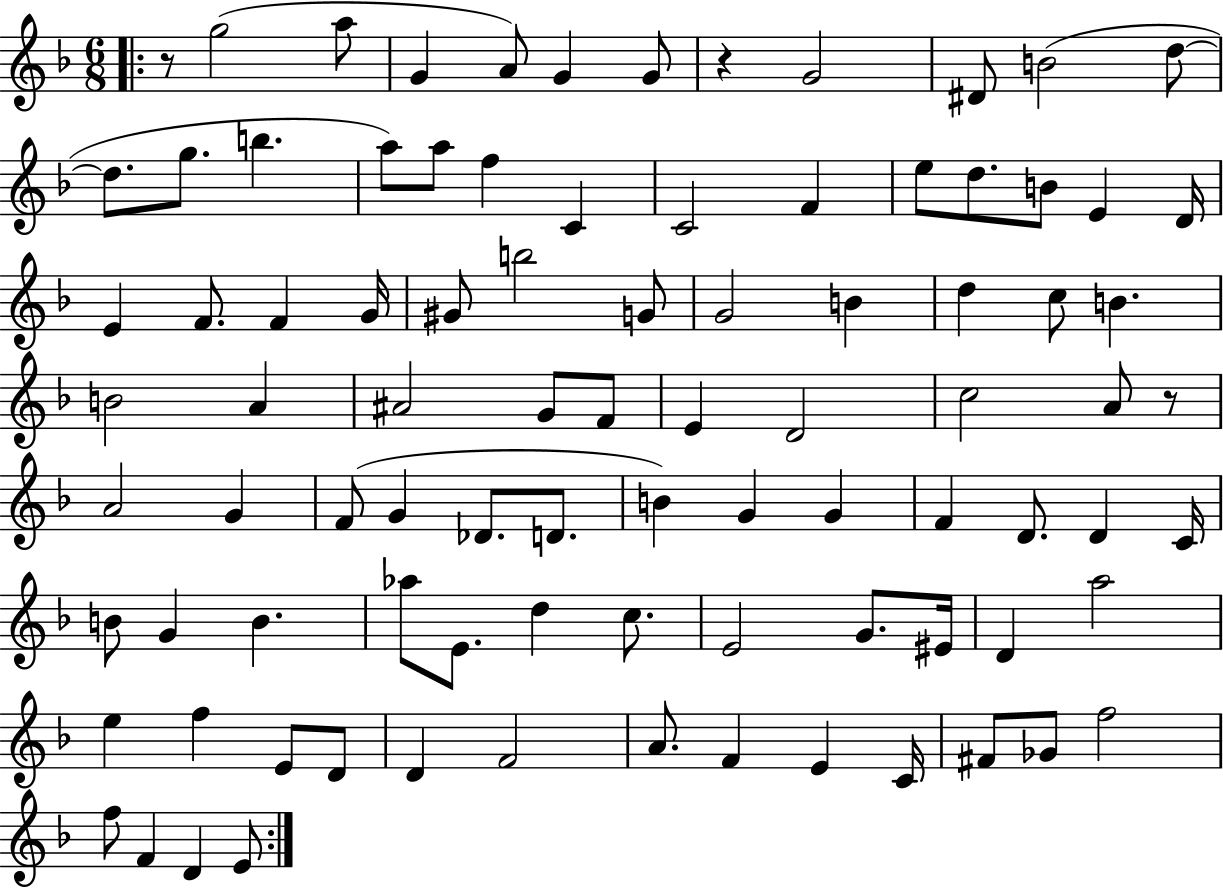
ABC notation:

X:1
T:
M:6/8
L:1/8
K:F
|: z (g4 a | G2 A) G2 G | z2 G4 | ^D (=B4 =d- |
d3/2 g3/2 =b3 | a) a f2 C2 | C4 F2 | e d3/2 =B E2 D/2 |
E2 F3/2 F2 G/2 | ^G =b4 =G | G4 =B2 | d2 c =B3 |
=B4 A2 | ^A4 G F | E2 D4 | c4 A z |
A4 G2 | (F G2 _D3/2 =D3/2 | =B2) G2 G2 | F2 D3/2 D2 C/2 |
=B G2 =B3 | _a E3/2 d2 c3/2 | E4 G3/2 ^E/2 | D2 a4 |
e2 f2 E D | D2 F4 | A3/2 F2 E2 C/2 | ^F _G =f4 |
f F2 D2 E :|